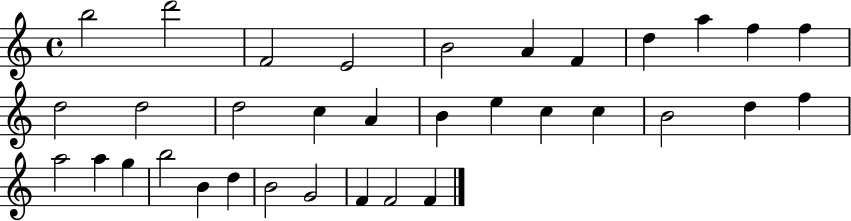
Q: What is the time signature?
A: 4/4